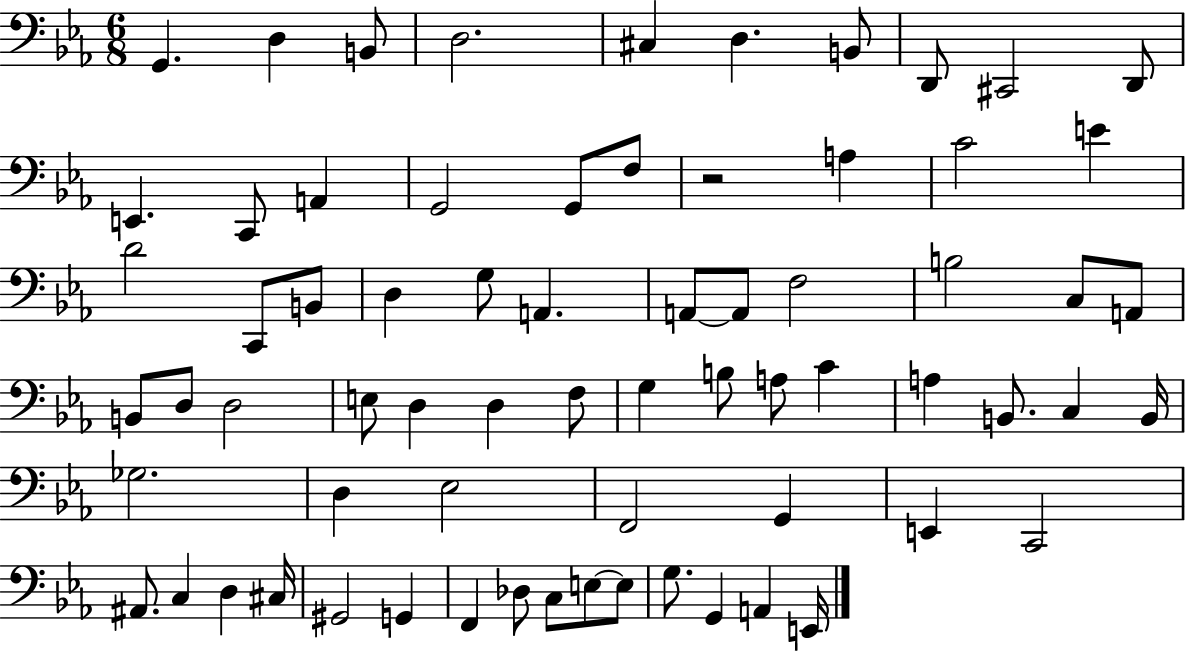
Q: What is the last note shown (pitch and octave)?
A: E2